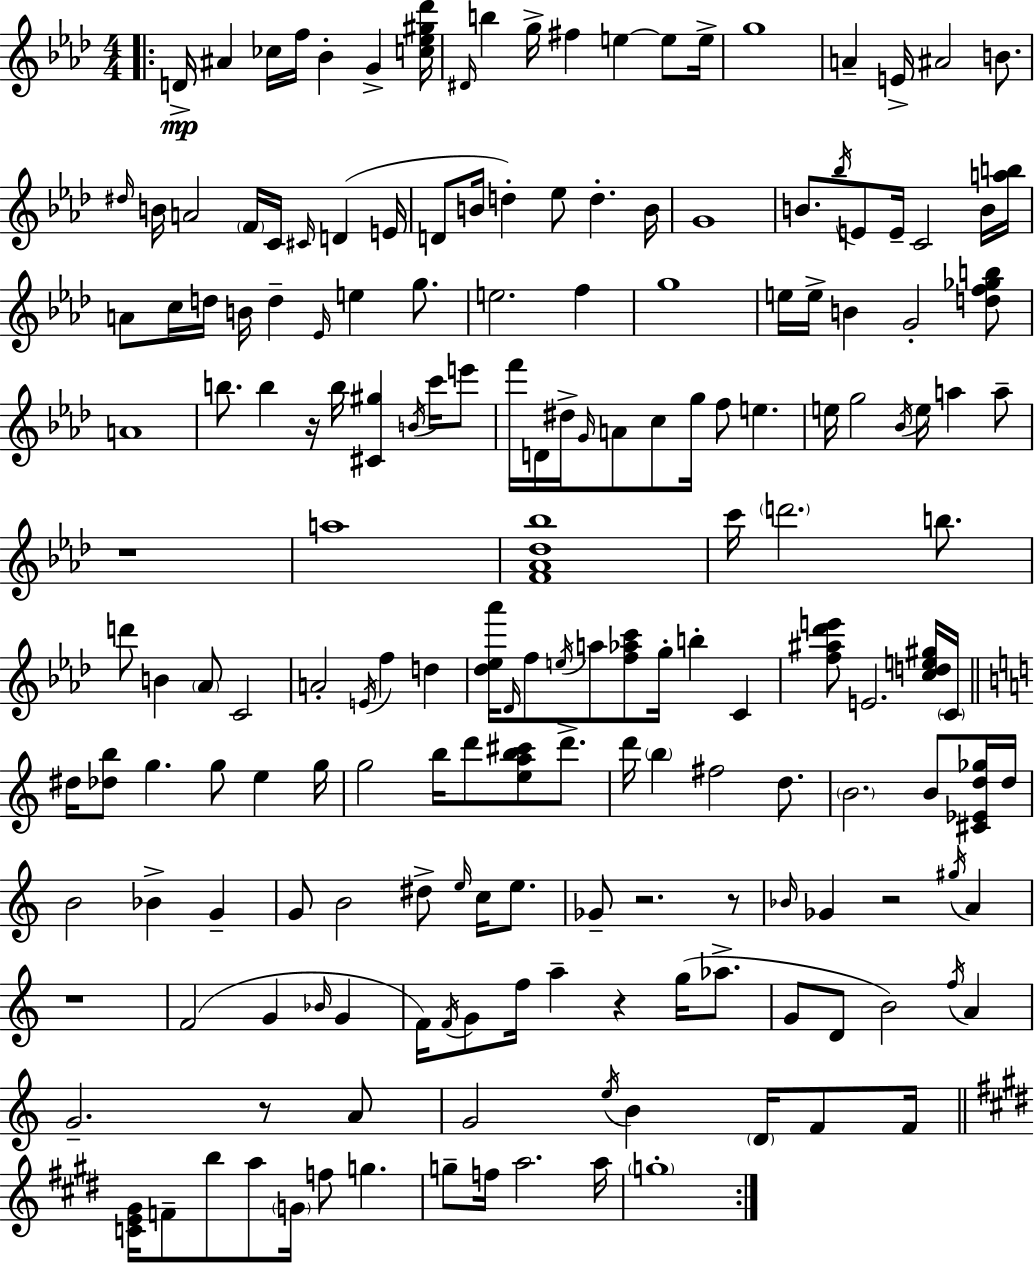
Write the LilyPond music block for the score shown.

{
  \clef treble
  \numericTimeSignature
  \time 4/4
  \key aes \major
  \repeat volta 2 { \bar ".|:" d'16->\mp ais'4 ces''16 f''16 bes'4-. g'4-> <c'' ees'' gis'' des'''>16 | \grace { dis'16 } b''4 g''16-> fis''4 e''4~ e''8 e''16-> | g''1 | a'4-- e'16-> ais'2 b'8. | \break \grace { dis''16 } b'16 a'2 \parenthesize f'16 c'16 \grace { cis'16 } d'4( e'16 | d'8 b'16 d''4-.) ees''8 d''4.-. b'16 | g'1 | b'8. \acciaccatura { bes''16 } e'8 e'16-- c'2 b'16 <a'' b''>16 | \break a'8 c''16 d''16 b'16 d''4-- \grace { ees'16 } e''4 g''8. | e''2. f''4 | g''1 | e''16 e''16-> b'4 g'2-. <d'' f'' ges'' b''>8 | \break a'1 | b''8. b''4 r16 b''16 <cis' gis''>4 \acciaccatura { b'16 } c'''16 e'''8 | f'''16 d'16 dis''16-> \grace { g'16 } a'8 c''8 g''16 f''8 e''4. | e''16 g''2 \acciaccatura { bes'16 } e''16 a''4 a''8-- | \break r1 | a''1 | <f' aes' des'' bes''>1 | c'''16 \parenthesize d'''2. b''8. | \break d'''8 b'4 \parenthesize aes'8 c'2 | a'2-. \acciaccatura { e'16 } f''4 d''4 | <des'' ees'' aes'''>16 \grace { des'16 } f''8 \acciaccatura { e''16 } a''8 <f'' aes'' c'''>8 g''16-. b''4-. c'4 | <f'' ais'' des''' e'''>8 e'2. <c'' d'' e'' gis''>16 \parenthesize c'16 | \break \bar "||" \break \key c \major dis''16 <des'' b''>8 g''4. g''8 e''4 g''16 | g''2 b''16 d'''8 <e'' a'' b'' cis'''>8 d'''8.-> | d'''16 \parenthesize b''4 fis''2 d''8. | \parenthesize b'2. b'8 <cis' ees' d'' ges''>16 d''16 | \break b'2 bes'4-> g'4-- | g'8 b'2 dis''8-> \grace { e''16 } c''16 e''8. | ges'8-- r2. r8 | \grace { bes'16 } ges'4 r2 \acciaccatura { gis''16 } a'4 | \break r1 | f'2( g'4 \grace { bes'16 } g'4 | f'16) \acciaccatura { f'16 } g'8 f''16 a''4-- r4 g''16( aes''8.-> | g'8 d'8 b'2) \acciaccatura { f''16 } a'4 | \break g'2.-- r8 a'8 | g'2 \acciaccatura { e''16 } b'4 \parenthesize d'16 f'8 f'16 | \bar "||" \break \key e \major <c' e' gis'>16 f'8-- b''8 a''8 \parenthesize g'16 f''8 g''4. | g''8-- f''16 a''2. a''16 | \parenthesize g''1-. | }
}